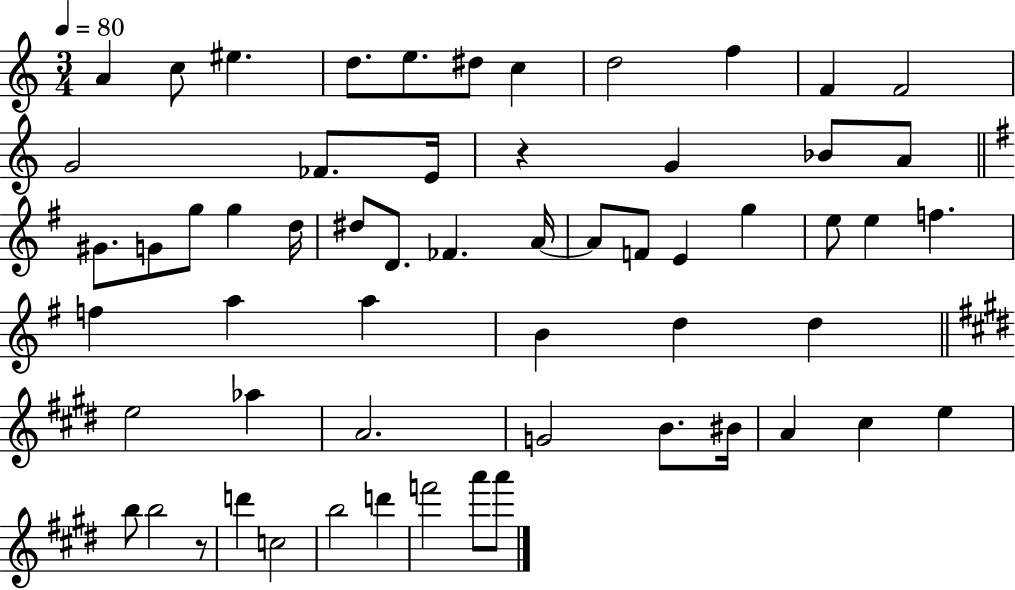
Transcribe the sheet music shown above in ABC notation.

X:1
T:
M:3/4
L:1/8
Q:1/4=80
K:C
A2 c ^e3 | d3/2 e3/2 ^d c2 | d4 f2 | F2 F4 |
G4 _F3/2 E/2 | z2 G2 _B A ||
K:Em
^G3/2 =G =g =g2 d/2 | ^d =D3/2 _F3 A/2- | A =F E2 g2 | e e2 =f3 |
=f2 a2 a2 | B2 d2 d2 ||
K:E
e4 _a2 | A6 | =G4 B3/2 ^B/2 | A2 c2 e2 |
b b4 z | =d'2 =c4 | b4 =d'2 | =f'4 a' a' |]